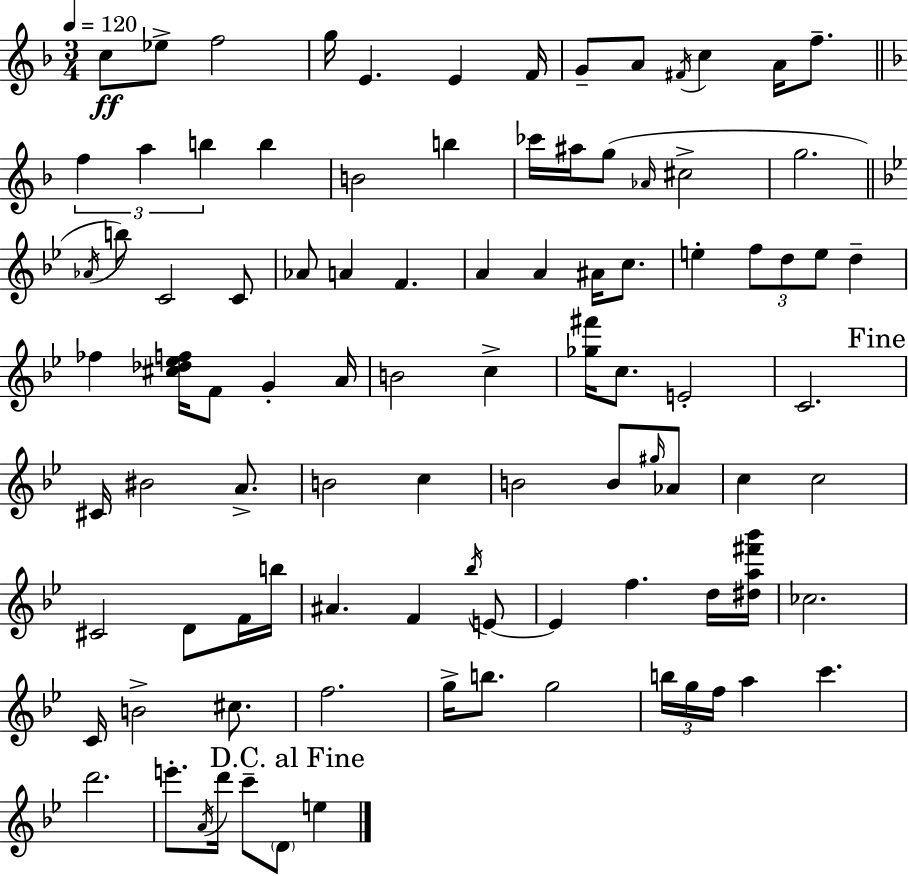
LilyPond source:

{
  \clef treble
  \numericTimeSignature
  \time 3/4
  \key f \major
  \tempo 4 = 120
  c''8\ff ees''8-> f''2 | g''16 e'4. e'4 f'16 | g'8-- a'8 \acciaccatura { fis'16 } c''4 a'16 f''8.-- | \bar "||" \break \key f \major \tuplet 3/2 { f''4 a''4 b''4 } b''4 | b'2 b''4 | ces'''16 ais''16 g''8( \grace { aes'16 } cis''2-> | g''2. | \break \bar "||" \break \key bes \major \acciaccatura { aes'16 } b''8) c'2 c'8 | aes'8 a'4 f'4. | a'4 a'4 ais'16 c''8. | e''4-. \tuplet 3/2 { f''8 d''8 e''8 } d''4-- | \break fes''4 <cis'' des'' ees'' f''>16 f'8 g'4-. a'16 | b'2 c''4-> | <ges'' fis'''>16 c''8. e'2-. | c'2. | \break \once \override Score.RehearsalMark.break-visibility = #begin-of-line-invisible \once \override Score.RehearsalMark.self-alignment-X = #RIGHT \mark "Fine" cis'16 bis'2 a'8.-> | b'2 c''4 | b'2 b'8 \grace { gis''16 } aes'8 | c''4 c''2 | \break cis'2 d'8 f'16 b''16 | ais'4. f'4 \acciaccatura { bes''16 } e'8~ | e'4 f''4. d''16 <dis'' a'' fis''' bes'''>16 | ces''2. | \break c'16 b'2-> cis''8. | f''2. | g''16-> b''8. g''2 | \tuplet 3/2 { b''16 g''16 f''16 } a''4 c'''4. | \break d'''2. | e'''8.-. \acciaccatura { a'16 } d'''16 c'''8-- \parenthesize d'8 e''4 | \once \override Score.RehearsalMark.break-visibility = #begin-of-line-invisible \once \override Score.RehearsalMark.self-alignment-X = #RIGHT \mark "D.C. al Fine" \bar "|."
}